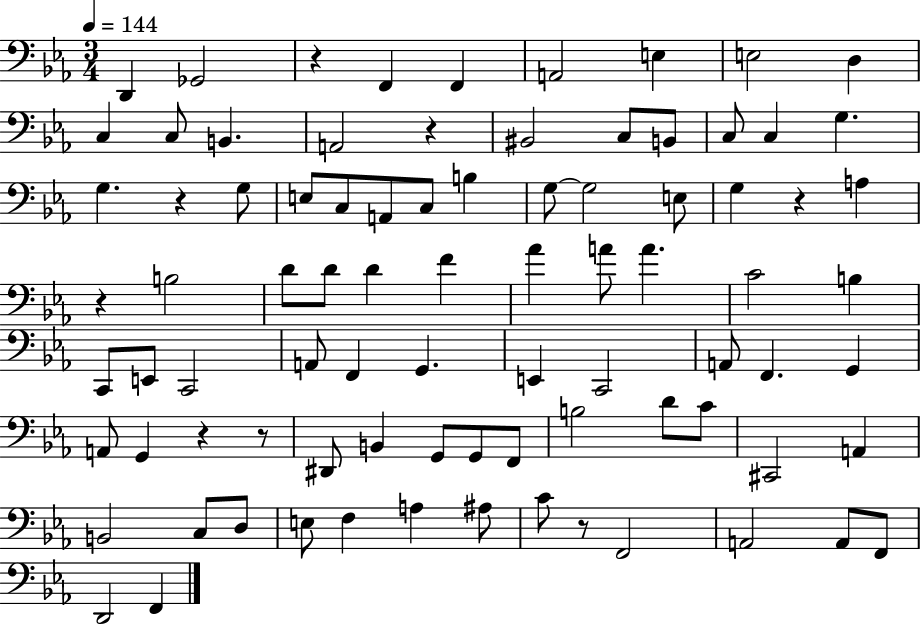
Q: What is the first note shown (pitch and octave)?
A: D2